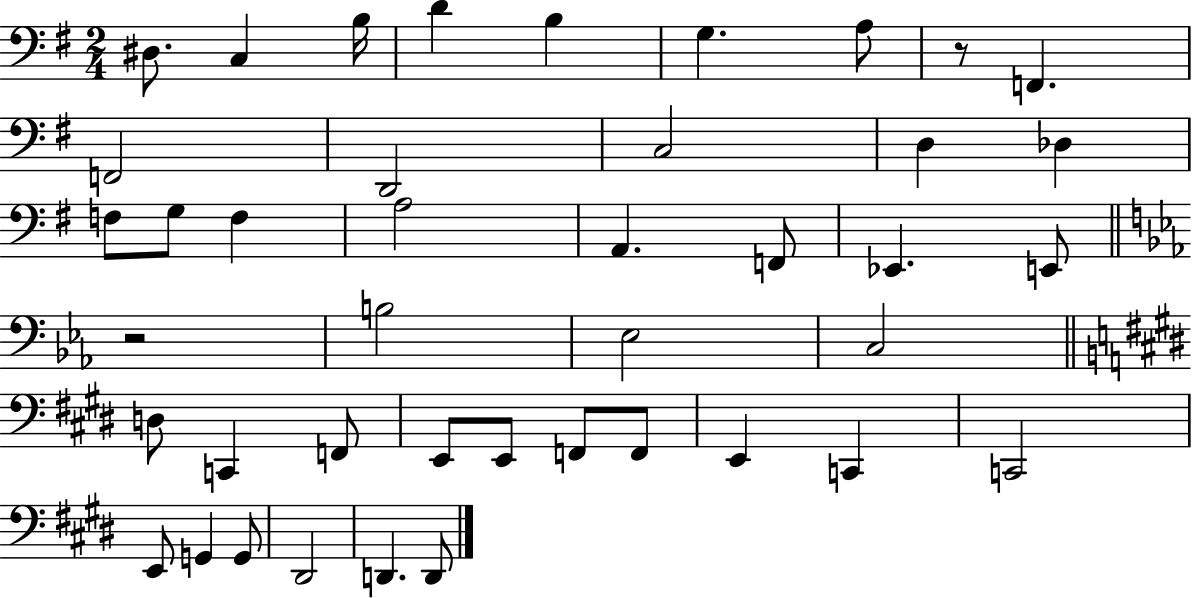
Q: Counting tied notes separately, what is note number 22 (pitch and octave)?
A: B3